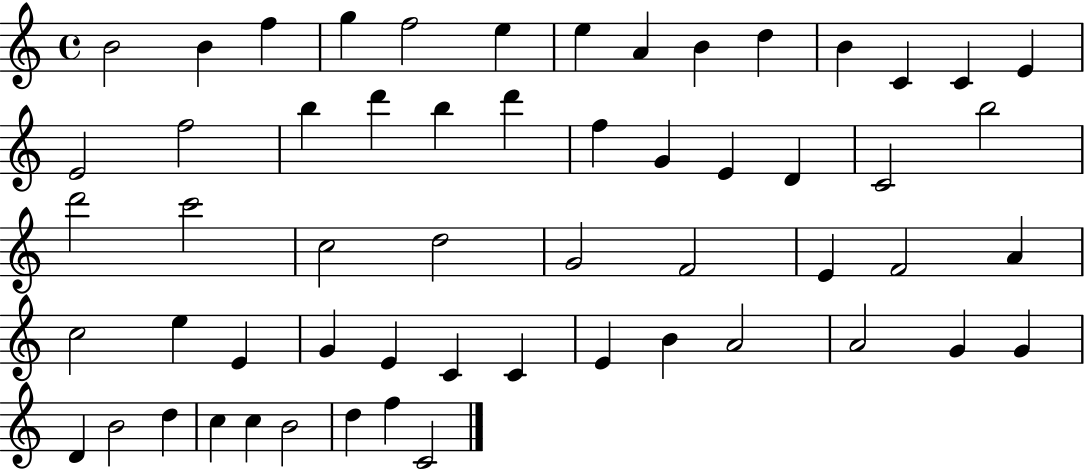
B4/h B4/q F5/q G5/q F5/h E5/q E5/q A4/q B4/q D5/q B4/q C4/q C4/q E4/q E4/h F5/h B5/q D6/q B5/q D6/q F5/q G4/q E4/q D4/q C4/h B5/h D6/h C6/h C5/h D5/h G4/h F4/h E4/q F4/h A4/q C5/h E5/q E4/q G4/q E4/q C4/q C4/q E4/q B4/q A4/h A4/h G4/q G4/q D4/q B4/h D5/q C5/q C5/q B4/h D5/q F5/q C4/h